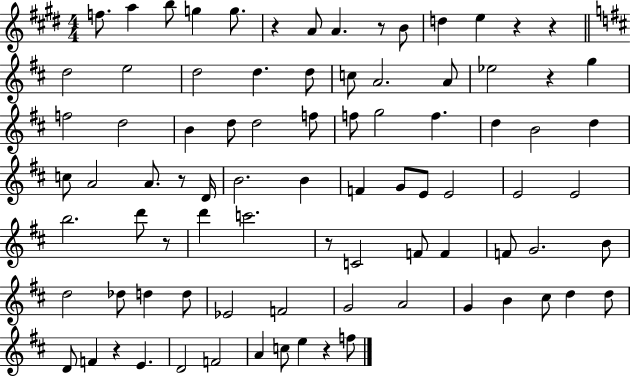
X:1
T:
M:4/4
L:1/8
K:E
=f3/2 a2 b =g2 =g3/2 | z2 A A3 z B | =d2 e2 z2 z2 ||
K:D
d4 e4 | d4 d3 d | =c A6 A | _e4 z2 g2 |
=f4 d4 | B2 d d4 =f | =f g4 =f3 | d2 B4 d2 |
=c A4 A3/2 z D/2 | B6 B2 | =F2 G E E4 | E4 E4 |
b6 d' z | d'2 =c'6 | z =C4 =F =F2 | =F G6 B |
d4 _d =d2 =d | _E4 =F4 | G4 A4 | G2 B2 c d2 d |
D =F2 z2 E3 | D4 =F4 | A2 =c e2 z2 =f |]